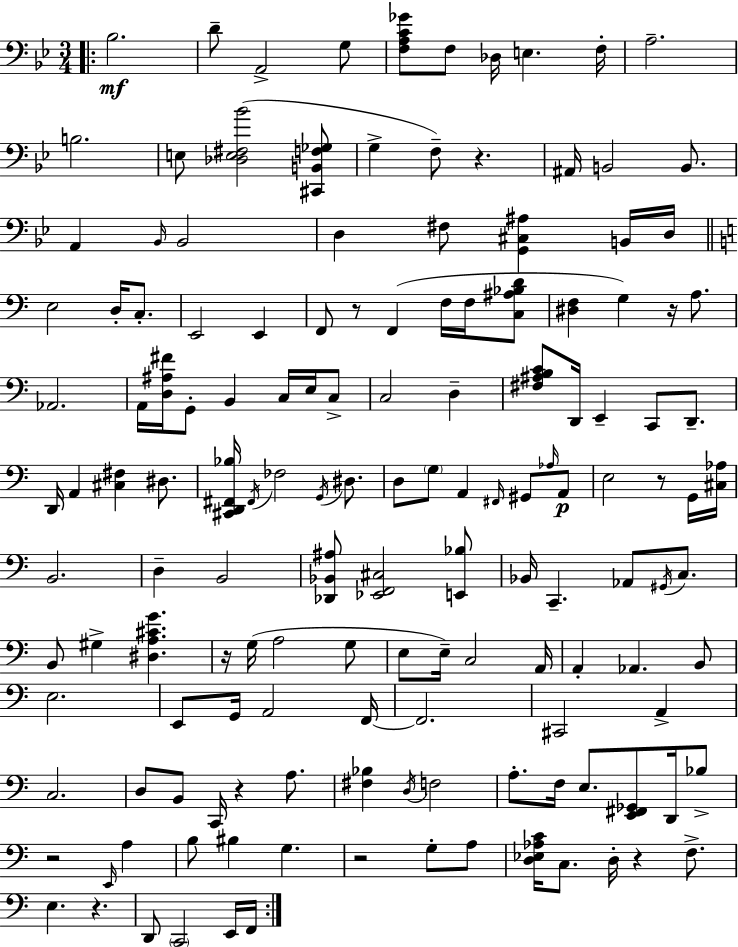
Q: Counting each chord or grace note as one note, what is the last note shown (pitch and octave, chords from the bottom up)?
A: F2